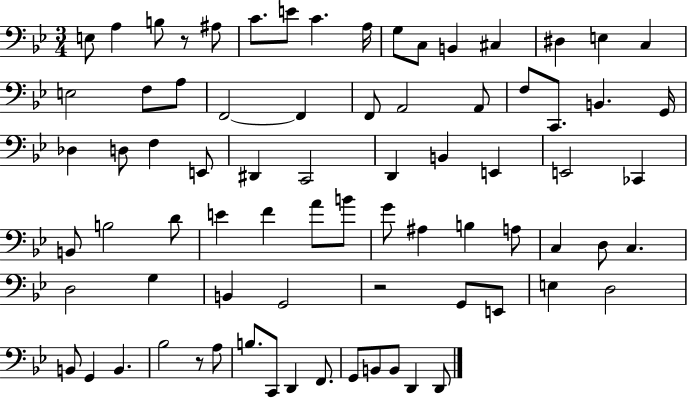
E3/e A3/q B3/e R/e A#3/e C4/e. E4/e C4/q. A3/s G3/e C3/e B2/q C#3/q D#3/q E3/q C3/q E3/h F3/e A3/e F2/h F2/q F2/e A2/h A2/e F3/e C2/e. B2/q. G2/s Db3/q D3/e F3/q E2/e D#2/q C2/h D2/q B2/q E2/q E2/h Cb2/q B2/e B3/h D4/e E4/q F4/q A4/e B4/e G4/e A#3/q B3/q A3/e C3/q D3/e C3/q. D3/h G3/q B2/q G2/h R/h G2/e E2/e E3/q D3/h B2/e G2/q B2/q. Bb3/h R/e A3/e B3/e. C2/e D2/q F2/e. G2/e B2/e B2/e D2/q D2/e